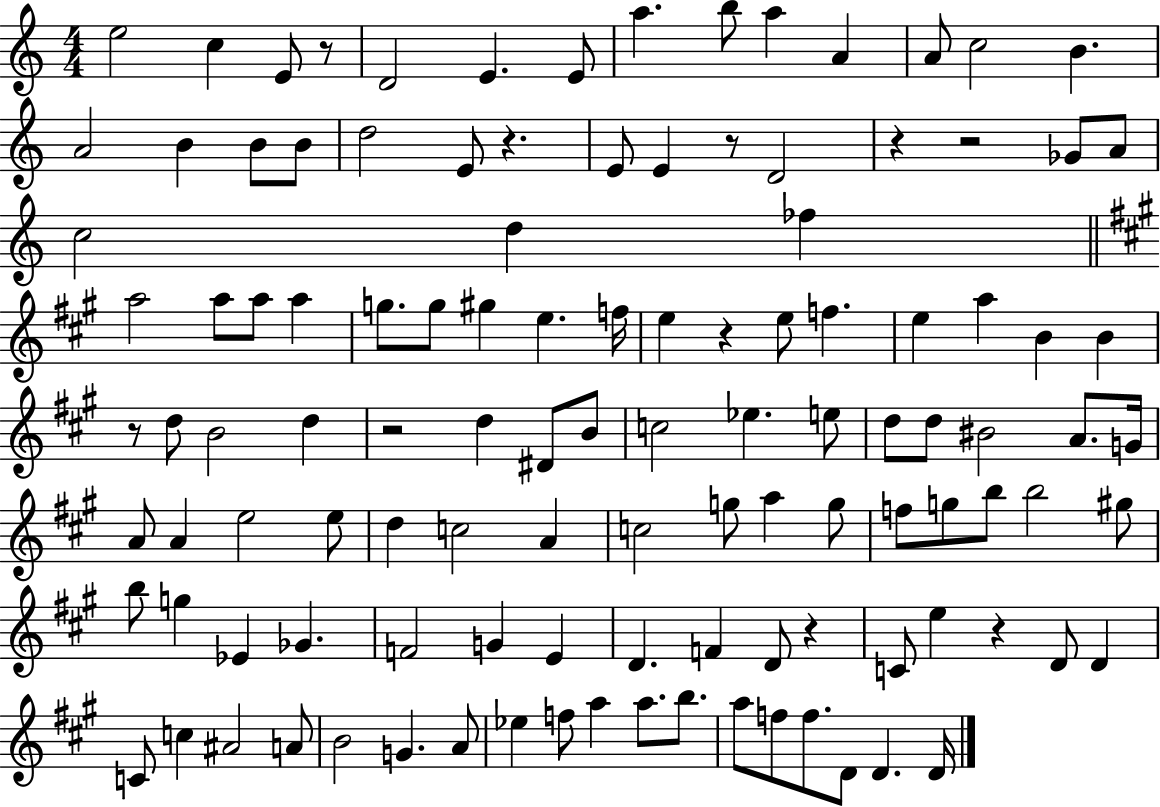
{
  \clef treble
  \numericTimeSignature
  \time 4/4
  \key c \major
  e''2 c''4 e'8 r8 | d'2 e'4. e'8 | a''4. b''8 a''4 a'4 | a'8 c''2 b'4. | \break a'2 b'4 b'8 b'8 | d''2 e'8 r4. | e'8 e'4 r8 d'2 | r4 r2 ges'8 a'8 | \break c''2 d''4 fes''4 | \bar "||" \break \key a \major a''2 a''8 a''8 a''4 | g''8. g''8 gis''4 e''4. f''16 | e''4 r4 e''8 f''4. | e''4 a''4 b'4 b'4 | \break r8 d''8 b'2 d''4 | r2 d''4 dis'8 b'8 | c''2 ees''4. e''8 | d''8 d''8 bis'2 a'8. g'16 | \break a'8 a'4 e''2 e''8 | d''4 c''2 a'4 | c''2 g''8 a''4 g''8 | f''8 g''8 b''8 b''2 gis''8 | \break b''8 g''4 ees'4 ges'4. | f'2 g'4 e'4 | d'4. f'4 d'8 r4 | c'8 e''4 r4 d'8 d'4 | \break c'8 c''4 ais'2 a'8 | b'2 g'4. a'8 | ees''4 f''8 a''4 a''8. b''8. | a''8 f''8 f''8. d'8 d'4. d'16 | \break \bar "|."
}